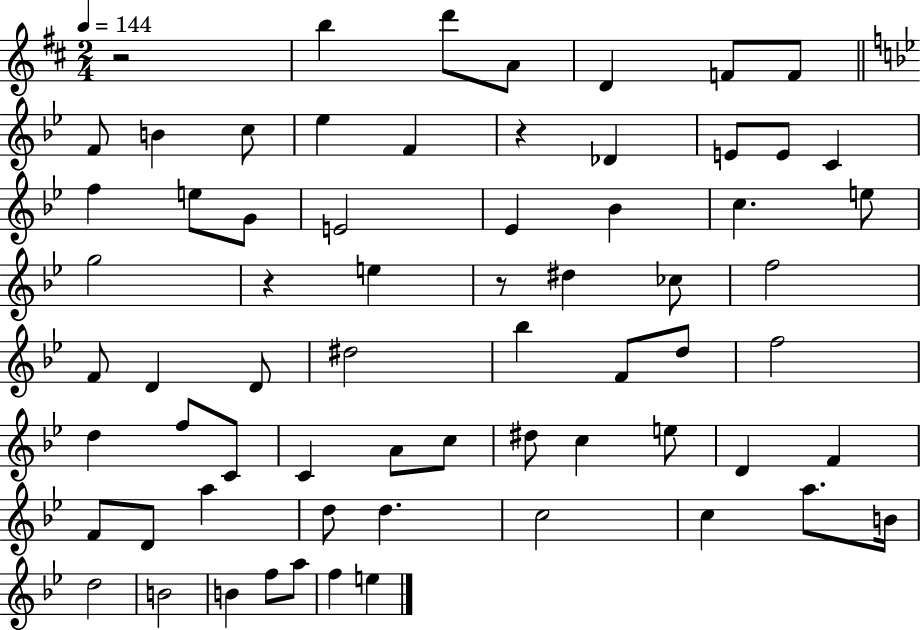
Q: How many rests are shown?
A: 4